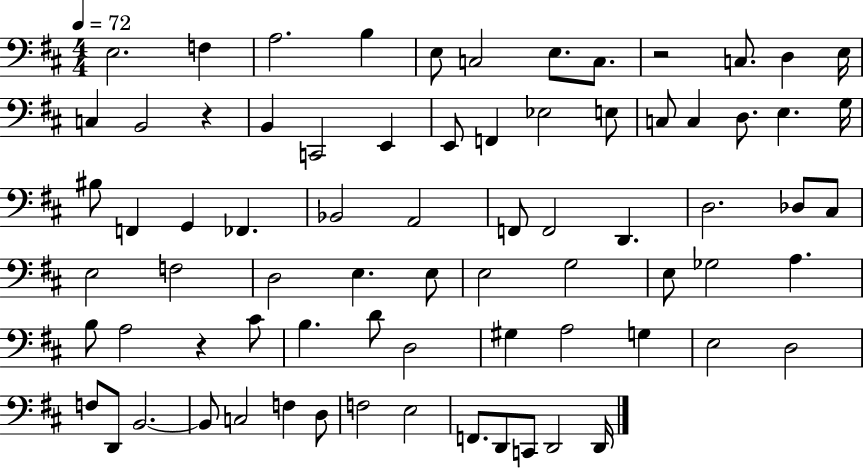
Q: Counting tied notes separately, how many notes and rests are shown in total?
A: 75